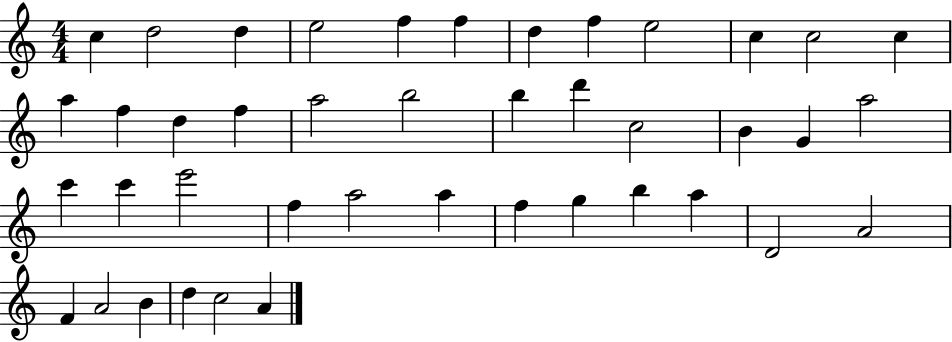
{
  \clef treble
  \numericTimeSignature
  \time 4/4
  \key c \major
  c''4 d''2 d''4 | e''2 f''4 f''4 | d''4 f''4 e''2 | c''4 c''2 c''4 | \break a''4 f''4 d''4 f''4 | a''2 b''2 | b''4 d'''4 c''2 | b'4 g'4 a''2 | \break c'''4 c'''4 e'''2 | f''4 a''2 a''4 | f''4 g''4 b''4 a''4 | d'2 a'2 | \break f'4 a'2 b'4 | d''4 c''2 a'4 | \bar "|."
}